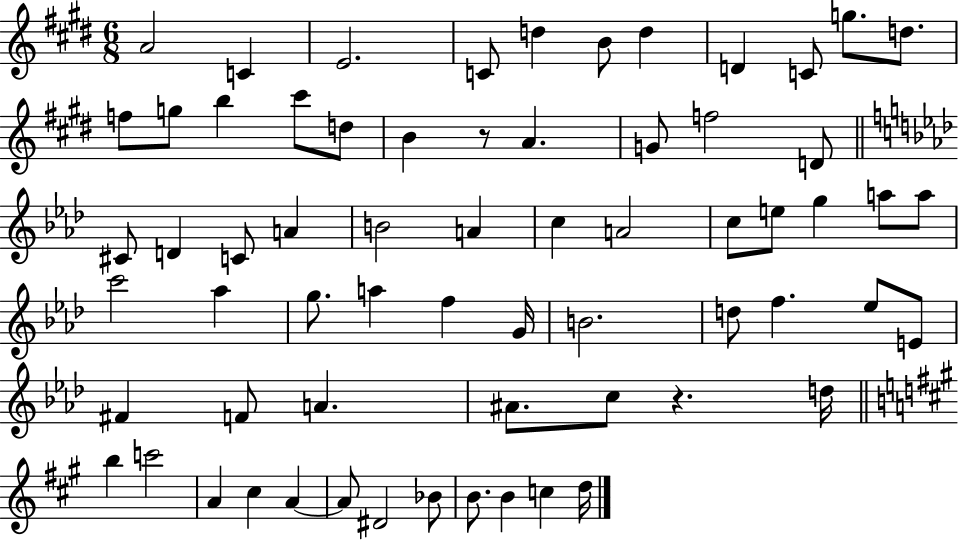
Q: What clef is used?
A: treble